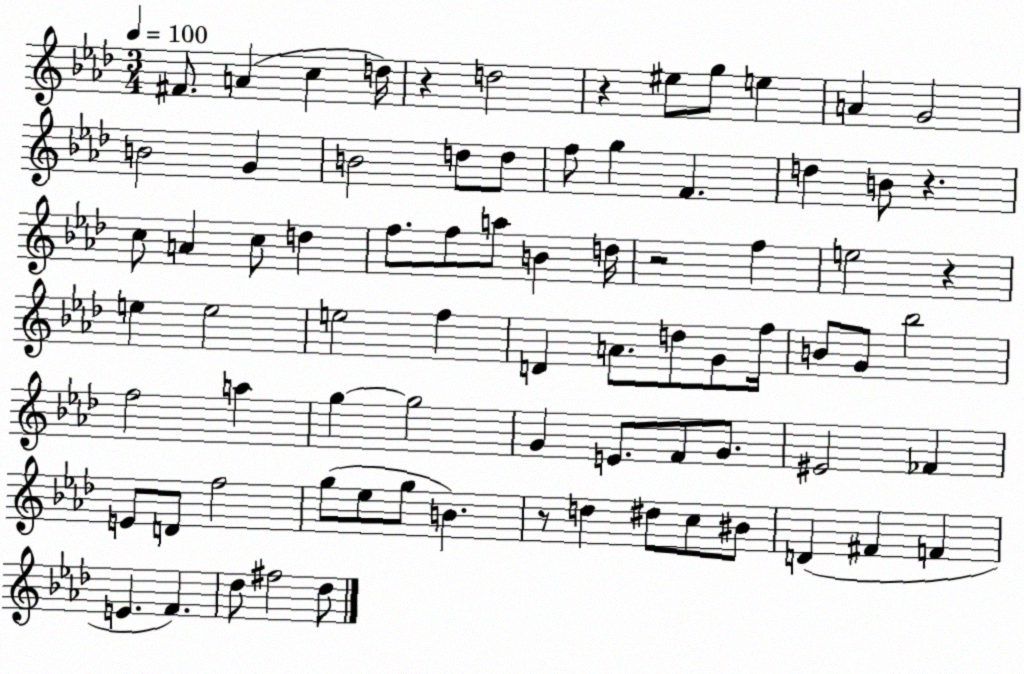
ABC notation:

X:1
T:
M:3/4
L:1/8
Q:1/4=100
K:Ab
^F3/2 (=A2 c2 =d/2) | z2 =d4 | z2 ^e g =e2 | =A2 G4 |
=B4 G2 | =B4 =d =d | f g2 F3 | =d2 =B z3 |
c =A2 c =d2 | f3/2 f =a =B2 =d/2 | z4 f2 | =e4 z2 |
=e2 =e4 | =e4 f2 | =D2 =A3/2 =d G f/2 | =B G _b4 |
f4 =a2 | g2- g4 | G2 =E3/2 F G3/2 | ^E4 _F2 |
=E =D f4 | (g e g =B3) | z =d2 ^d c ^B | (=D2 ^F2 =F2 |
=E3 F3) | d ^f4 d |]